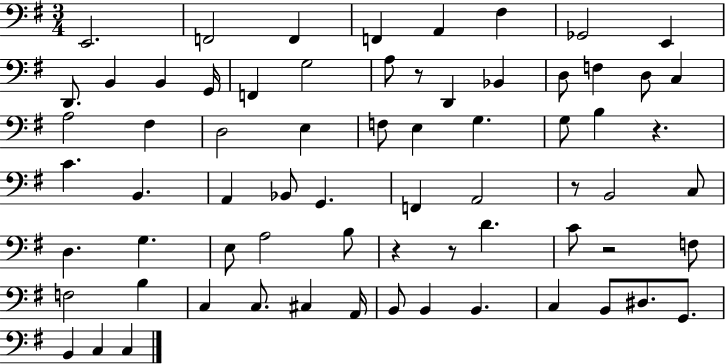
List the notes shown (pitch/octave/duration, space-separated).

E2/h. F2/h F2/q F2/q A2/q F#3/q Gb2/h E2/q D2/e. B2/q B2/q G2/s F2/q G3/h A3/e R/e D2/q Bb2/q D3/e F3/q D3/e C3/q A3/h F#3/q D3/h E3/q F3/e E3/q G3/q. G3/e B3/q R/q. C4/q. B2/q. A2/q Bb2/e G2/q. F2/q A2/h R/e B2/h C3/e D3/q. G3/q. E3/e A3/h B3/e R/q R/e D4/q. C4/e R/h F3/e F3/h B3/q C3/q C3/e. C#3/q A2/s B2/e B2/q B2/q. C3/q B2/e D#3/e. G2/e. B2/q C3/q C3/q